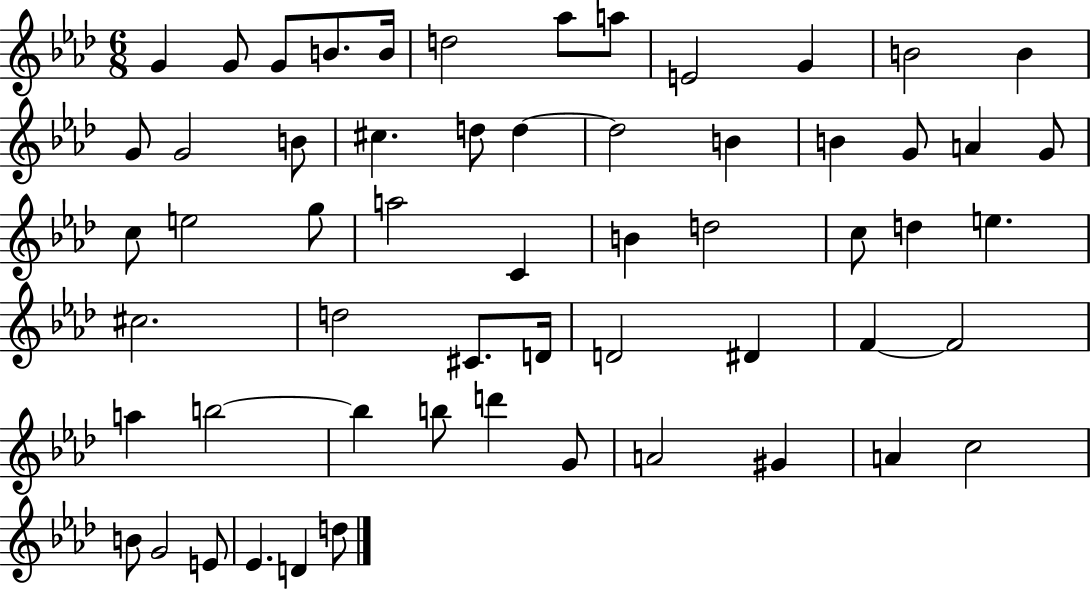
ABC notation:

X:1
T:
M:6/8
L:1/8
K:Ab
G2 G G =B3/2 =B/2 | =d4 a =a | =E4 G2 | =B4 =B2 |
G G4 =B | ^c3 =d =d2- | =d4 =B2 | =B2 G =A2 G |
c =e4 g | =a4 C2 | =B2 =d4 | c =d2 =e3 |
^c6 | =d4 ^C3/2 =D/2 | =D4 ^D2 | F2- F4 |
=a2 =b4- | =b2 =b =d'2 G | =A4 ^G2 | =A2 c4 |
=B G4 =E | E3 =D2 =d |]